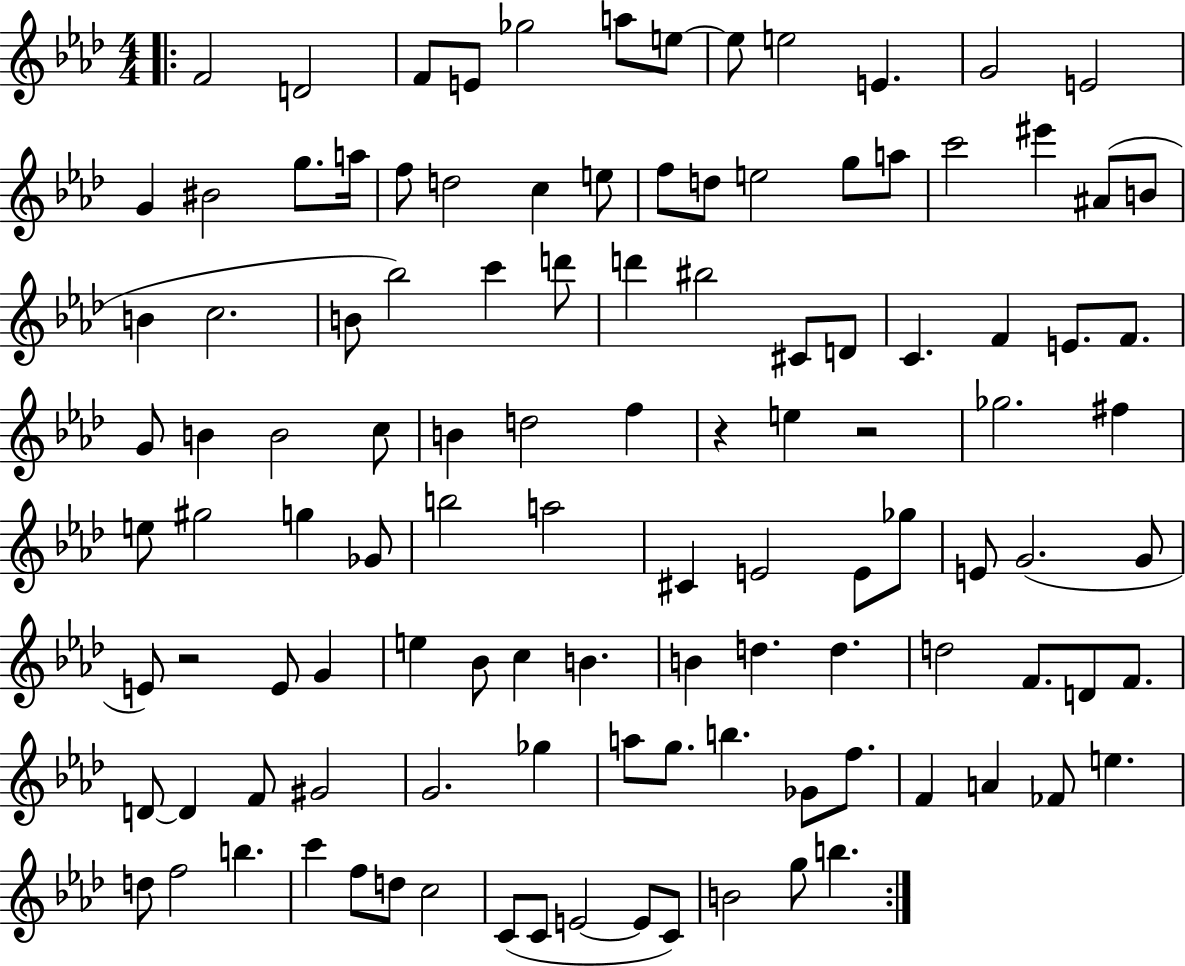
F4/h D4/h F4/e E4/e Gb5/h A5/e E5/e E5/e E5/h E4/q. G4/h E4/h G4/q B#4/h G5/e. A5/s F5/e D5/h C5/q E5/e F5/e D5/e E5/h G5/e A5/e C6/h E#6/q A#4/e B4/e B4/q C5/h. B4/e Bb5/h C6/q D6/e D6/q B#5/h C#4/e D4/e C4/q. F4/q E4/e. F4/e. G4/e B4/q B4/h C5/e B4/q D5/h F5/q R/q E5/q R/h Gb5/h. F#5/q E5/e G#5/h G5/q Gb4/e B5/h A5/h C#4/q E4/h E4/e Gb5/e E4/e G4/h. G4/e E4/e R/h E4/e G4/q E5/q Bb4/e C5/q B4/q. B4/q D5/q. D5/q. D5/h F4/e. D4/e F4/e. D4/e D4/q F4/e G#4/h G4/h. Gb5/q A5/e G5/e. B5/q. Gb4/e F5/e. F4/q A4/q Fb4/e E5/q. D5/e F5/h B5/q. C6/q F5/e D5/e C5/h C4/e C4/e E4/h E4/e C4/e B4/h G5/e B5/q.